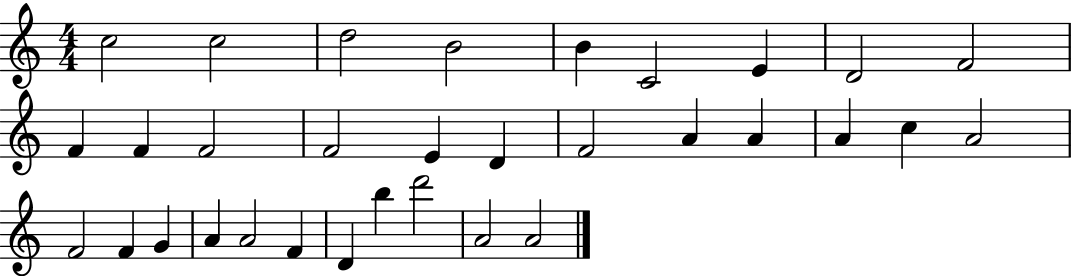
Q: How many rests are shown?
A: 0